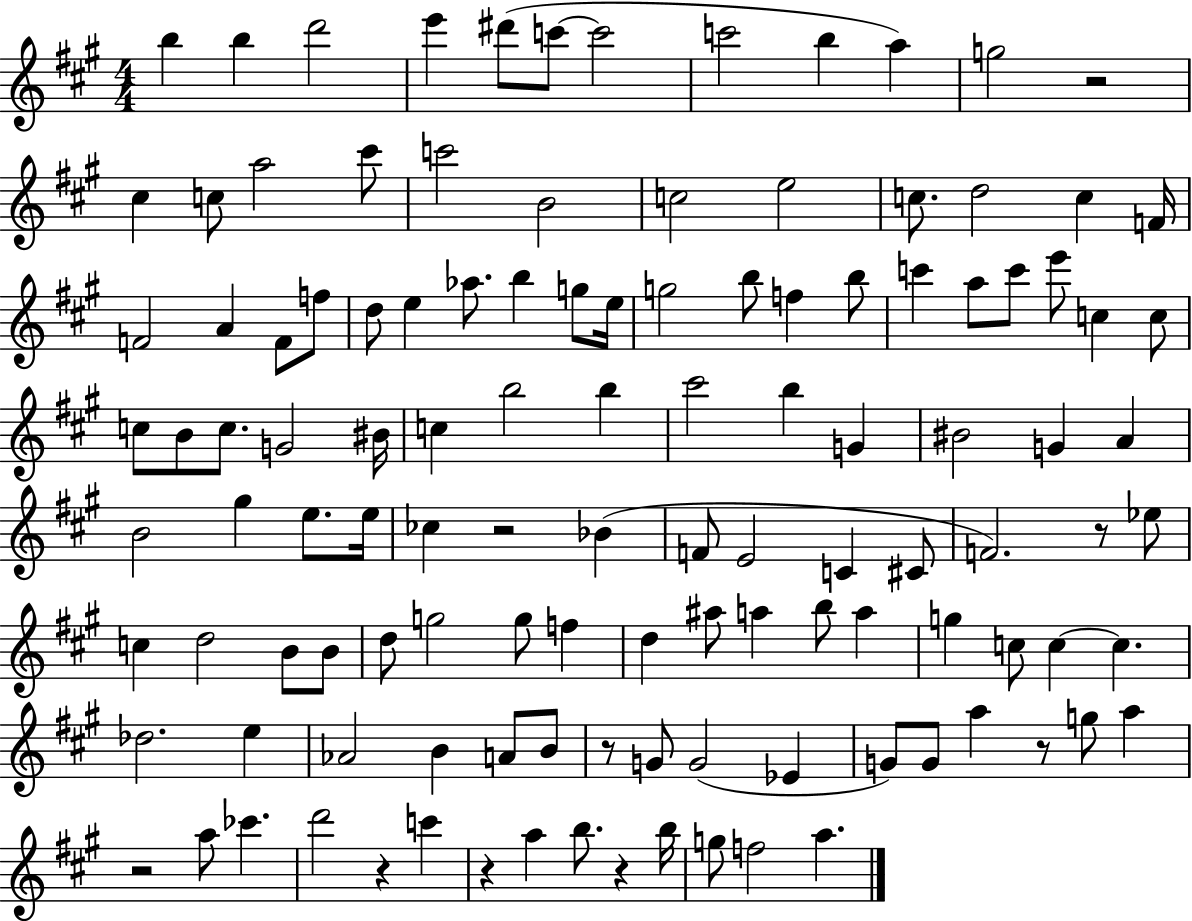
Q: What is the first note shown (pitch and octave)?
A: B5